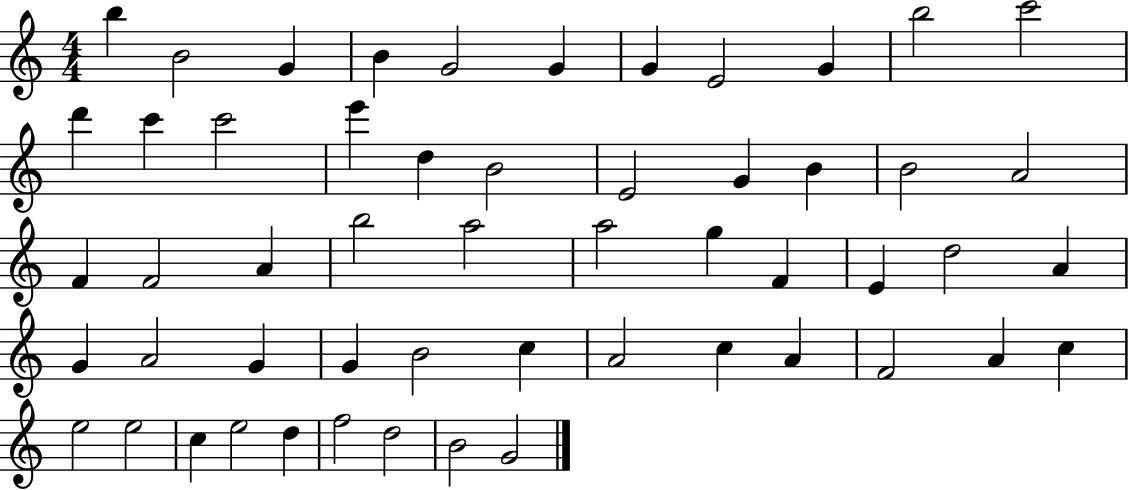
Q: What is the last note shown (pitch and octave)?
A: G4